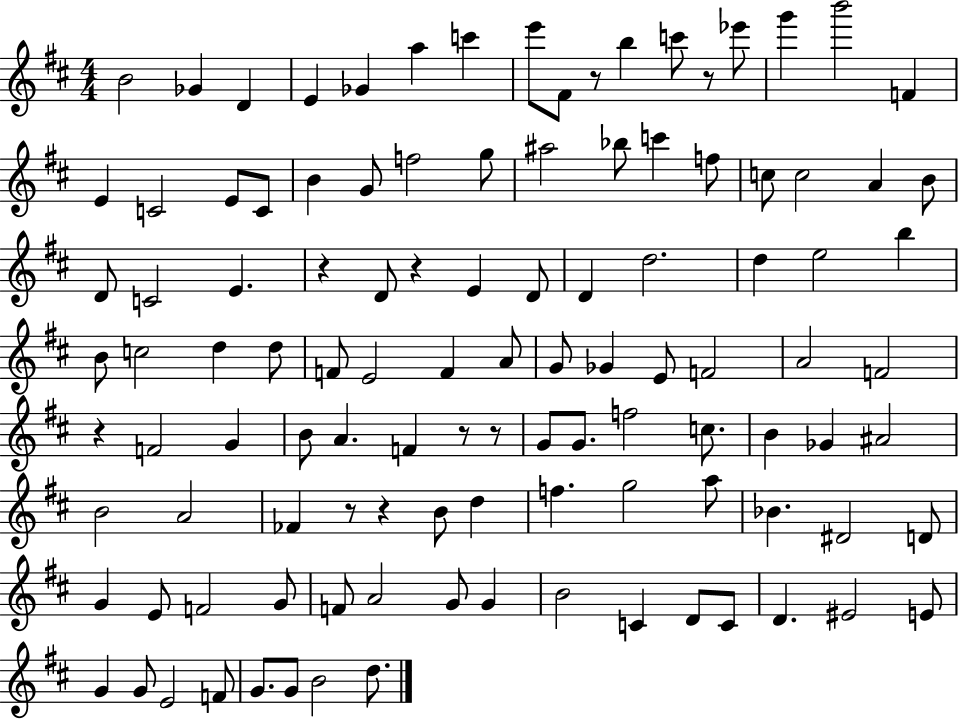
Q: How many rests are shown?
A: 9